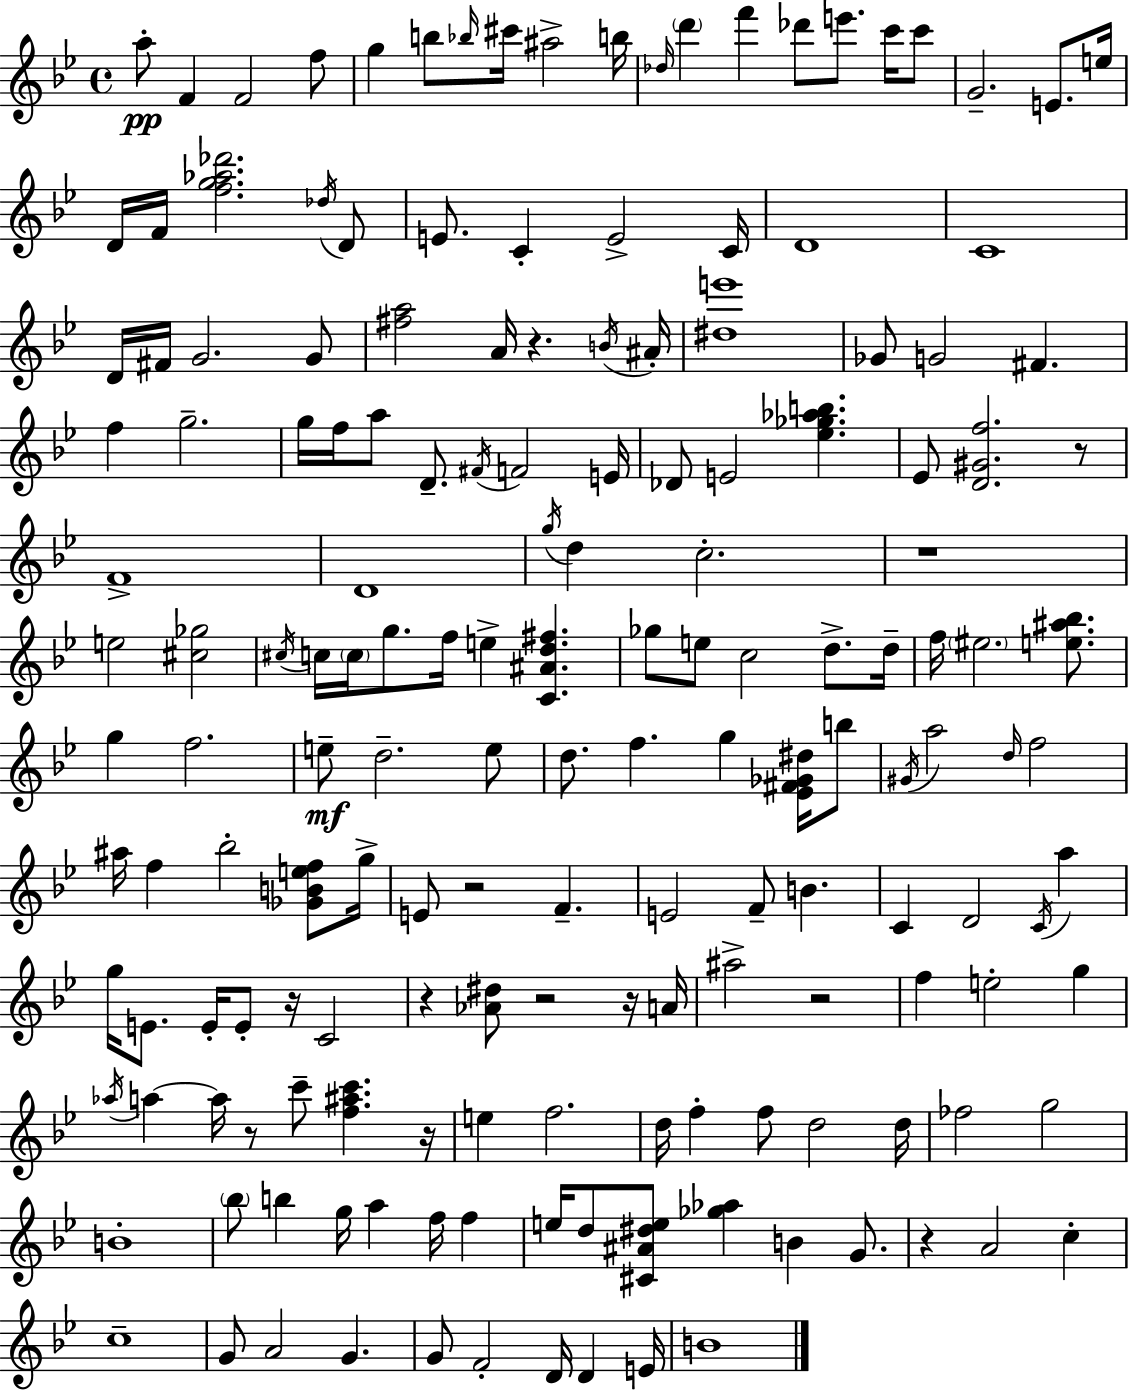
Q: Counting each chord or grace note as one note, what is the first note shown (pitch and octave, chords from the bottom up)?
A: A5